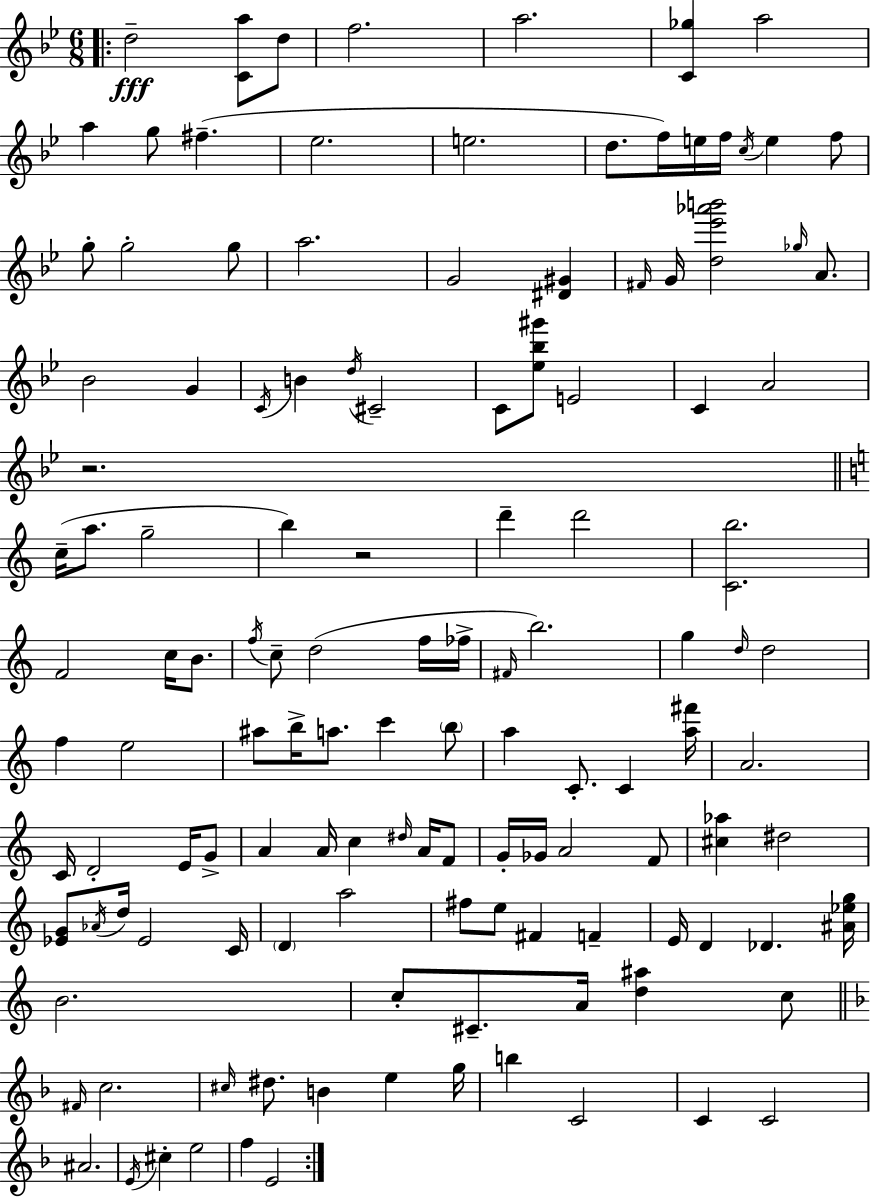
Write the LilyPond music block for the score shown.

{
  \clef treble
  \numericTimeSignature
  \time 6/8
  \key g \minor
  \repeat volta 2 { \bar ".|:" d''2--\fff <c' a''>8 d''8 | f''2. | a''2. | <c' ges''>4 a''2 | \break a''4 g''8 fis''4.--( | ees''2. | e''2. | d''8. f''16) e''16 f''16 \acciaccatura { c''16 } e''4 f''8 | \break g''8-. g''2-. g''8 | a''2. | g'2 <dis' gis'>4 | \grace { fis'16 } g'16 <d'' ees''' aes''' b'''>2 \grace { ges''16 } a'8. | \break bes'2 g'4 | \acciaccatura { c'16 } b'4 \acciaccatura { d''16 } cis'2-- | c'8 <ees'' bes'' gis'''>8 e'2 | c'4 a'2 | \break r2. | \bar "||" \break \key c \major c''16--( a''8. g''2-- | b''4) r2 | d'''4-- d'''2 | <c' b''>2. | \break f'2 c''16 b'8. | \acciaccatura { f''16 } c''8-- d''2( f''16 fes''16-> | \grace { fis'16 } b''2.) | g''4 \grace { d''16 } d''2 | \break f''4 e''2 | ais''8 b''16-> a''8. c'''4 \parenthesize b''8 | a''4 c'8.-. c'4 <a'' fis'''>16 | a'2. | \break c'16 d'2-. e'16 g'8-> | a'4 a'16 c''4 \grace { dis''16 } a'16 f'8 | g'16-. ges'16 a'2 f'8 | <cis'' aes''>4 dis''2 | \break <ees' g'>8 \acciaccatura { aes'16 } d''16 ees'2 c'16 | \parenthesize d'4 a''2 | fis''8 e''8 fis'4 f'4-- | e'16 d'4 des'4. <ais' ees'' g''>16 | \break b'2. | c''8-. cis'8.-- a'16 <d'' ais''>4 c''8 | \bar "||" \break \key d \minor \grace { fis'16 } c''2. | \grace { cis''16 } dis''8. b'4 e''4 g''16 | b''4 c'2 | c'4 c'2 | \break ais'2. | \acciaccatura { e'16 } cis''4-. e''2 | f''4 e'2 | }
}